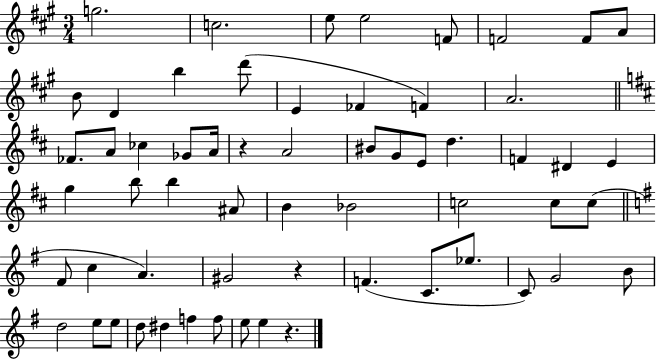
X:1
T:
M:3/4
L:1/8
K:A
=g6 | =c6 | e e4 =F | =F4 =F A |
B D2 b2 (d' | E2 _F2 =F2) | A6 ||
K:D
_F3/2 A _c2 _G A/2 | z2 A4 | ^B G E d3 | =F2 ^D2 E2 |
g2 b b2 ^A | B2 _B4 | =c4 =c (=c ||
K:Em
F c2 A3) | ^G4 z2 | (=F3 C3/2 _e3/2 | C) G4 B |
d4 e e | d ^d2 =f2 =f | e e2 z3 |]